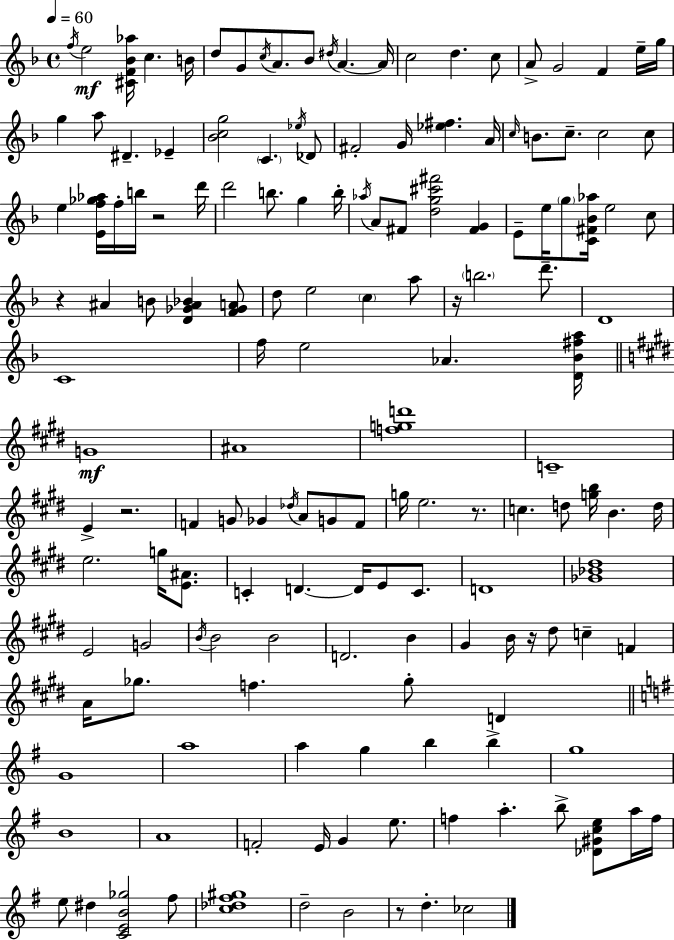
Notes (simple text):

{F5/s} E5/h [C#4,F4,Bb4,Ab5]/s C5/q. B4/s D5/e G4/e {C5/s} A4/e. Bb4/e {D#5/s} A4/q. A4/s C5/h D5/q. C5/e A4/e G4/h F4/q E5/s G5/s G5/q A5/e D#4/q. Eb4/q [Bb4,C5,G5]/h C4/q. {Eb5/s} Db4/e F#4/h G4/s [Eb5,F#5]/q. A4/s {C5/s} B4/e. C5/e. C5/h C5/e E5/q [E4,F5,Gb5,Ab5]/s F5/s B5/s R/h D6/s D6/h B5/e. G5/q B5/s {Ab5/s} A4/e F#4/e [D5,G5,C#6,F#6]/h [F#4,G4]/q E4/e E5/s G5/e [C4,F#4,Bb4,Ab5]/s E5/h C5/e R/q A#4/q B4/e [D4,Gb4,A#4,Bb4]/q [F4,Gb4,A4]/e D5/e E5/h C5/q A5/e R/s B5/h. D6/e. D4/w C4/w F5/s E5/h Ab4/q. [D4,Bb4,F#5,A5]/s G4/w A#4/w [F5,G5,D6]/w C4/w E4/q R/h. F4/q G4/e Gb4/q {Db5/s} A4/e G4/e F4/e G5/s E5/h. R/e. C5/q. D5/e [G5,B5]/s B4/q. D5/s E5/h. G5/s [E4,A#4]/e. C4/q D4/q. D4/s E4/e C4/e. D4/w [Gb4,Bb4,D#5]/w E4/h G4/h {B4/s} B4/h B4/h D4/h. B4/q G#4/q B4/s R/s D#5/e C5/q F4/q A4/s Gb5/e. F5/q. Gb5/e D4/q G4/w A5/w A5/q G5/q B5/q B5/q G5/w B4/w A4/w F4/h E4/s G4/q E5/e. F5/q A5/q. B5/e [Db4,G#4,C5,E5]/e A5/s F5/s E5/e D#5/q [C4,E4,B4,Gb5]/h F#5/e [C5,Db5,F#5,G#5]/w D5/h B4/h R/e D5/q. Cb5/h